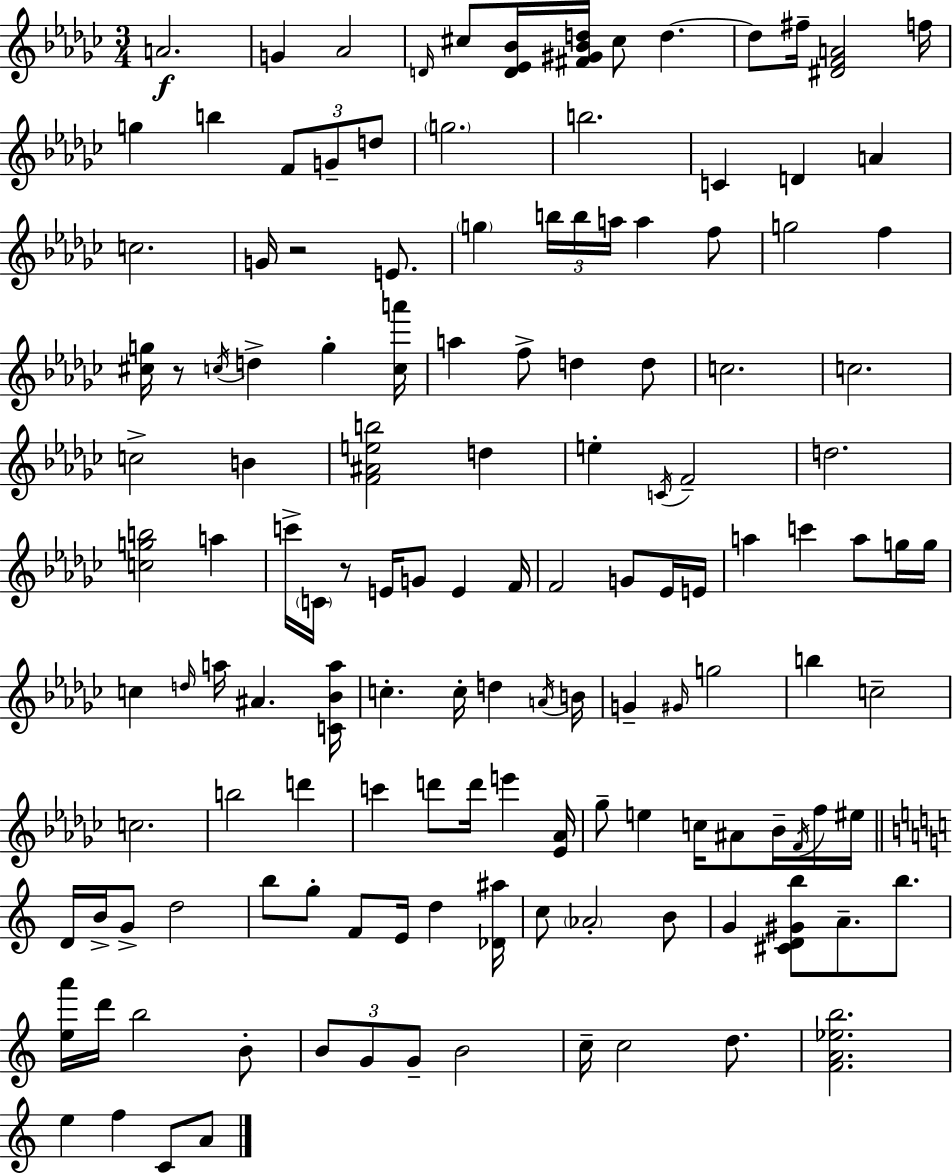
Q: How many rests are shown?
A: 3